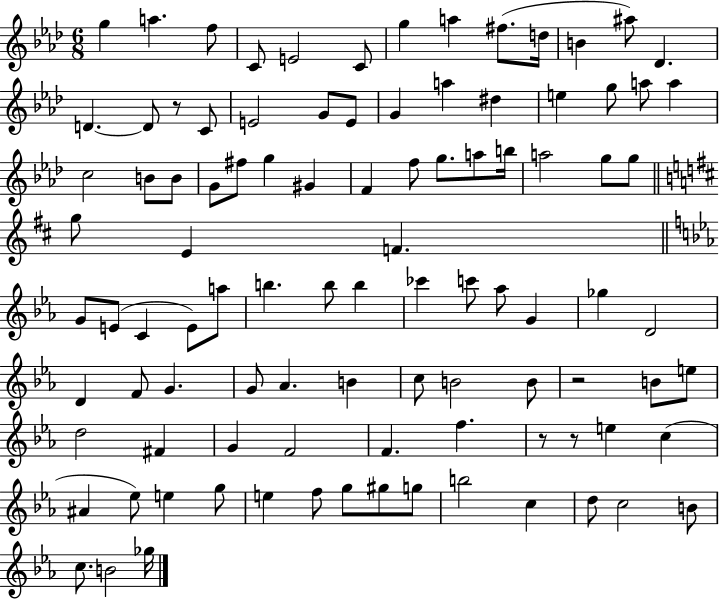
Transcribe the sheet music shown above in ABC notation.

X:1
T:
M:6/8
L:1/8
K:Ab
g2 =a3 f | C =E4 C | g2 =a2 (^f3/2 =d/2 | =B2 ^a) D3 |
=D3- =D z C | =E4 G =E | G2 =a2 ^d2 | =e2 g =a =a2 |
c4 =B =B | G ^f g2 ^G2 | F2 f g3/2 =a =b/2 | =a4 g g ||
K:Bm
g E2 =F3 ||
K:Eb
G (=E C2 =E) =a | =b3 =b =b2 | _c'2 =c' a G2 | _g2 D4 |
D2 F G3 | G A3 =B2 | c =B4 =B | z4 =B =e |
d4 ^F2 | G2 F4 | F3 f3 | z z =e2 (c2 |
^A2 e) =e2 g | =e2 f g ^g =g | =b4 c2 | d c4 =B |
c3/2 =B4 _g/2 |]